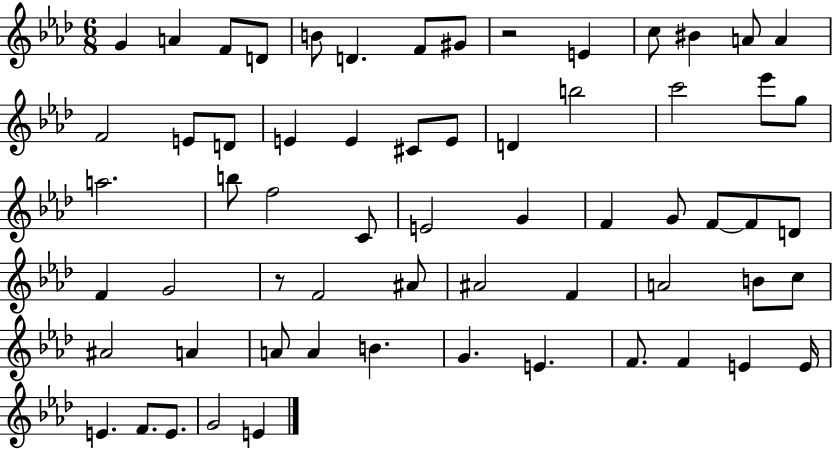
G4/q A4/q F4/e D4/e B4/e D4/q. F4/e G#4/e R/h E4/q C5/e B#4/q A4/e A4/q F4/h E4/e D4/e E4/q E4/q C#4/e E4/e D4/q B5/h C6/h Eb6/e G5/e A5/h. B5/e F5/h C4/e E4/h G4/q F4/q G4/e F4/e F4/e D4/e F4/q G4/h R/e F4/h A#4/e A#4/h F4/q A4/h B4/e C5/e A#4/h A4/q A4/e A4/q B4/q. G4/q. E4/q. F4/e. F4/q E4/q E4/s E4/q. F4/e. E4/e. G4/h E4/q